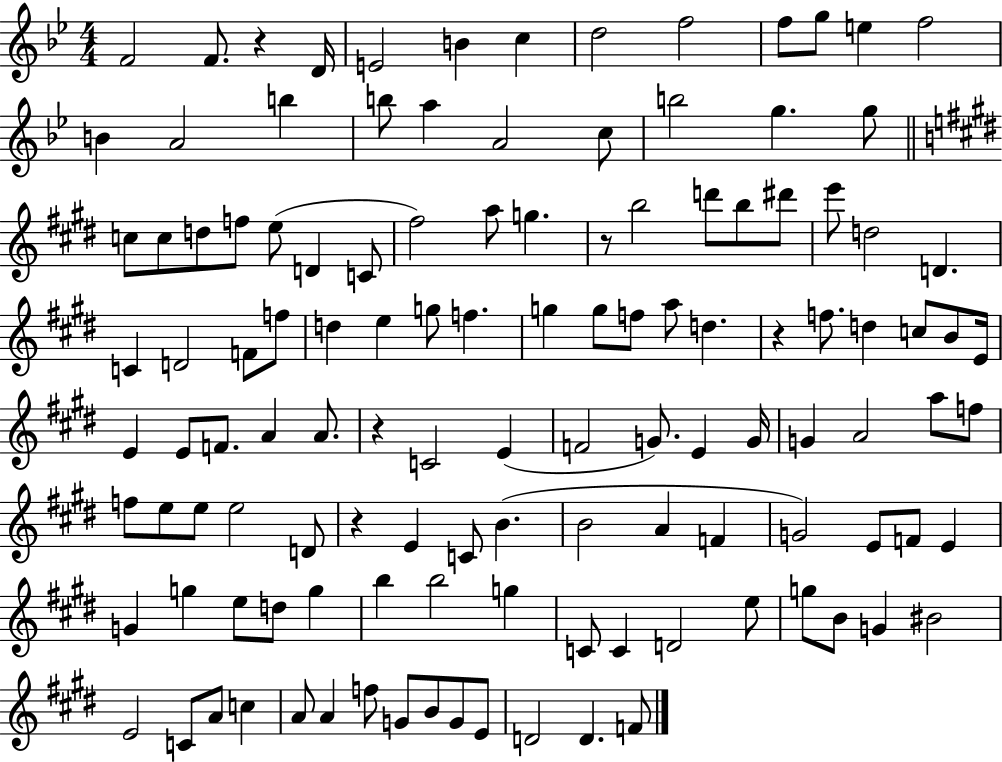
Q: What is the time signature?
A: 4/4